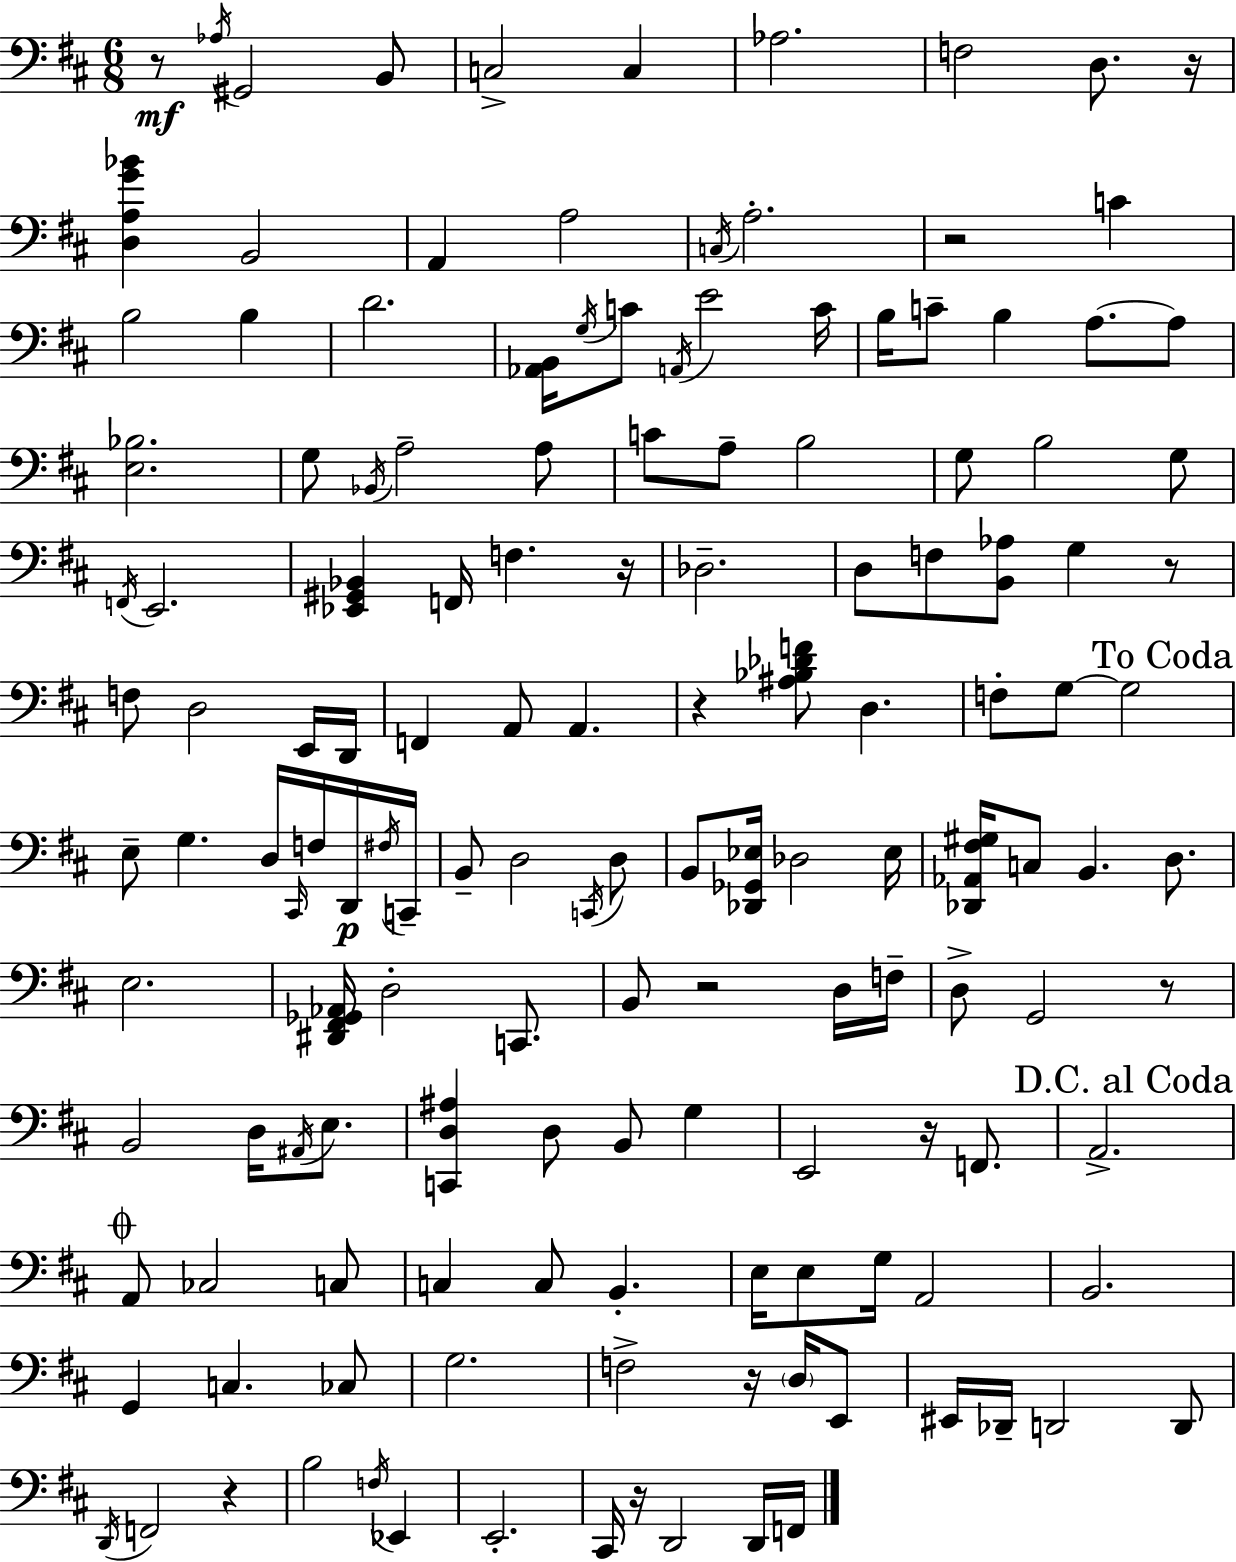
{
  \clef bass
  \numericTimeSignature
  \time 6/8
  \key d \major
  r8\mf \acciaccatura { aes16 } gis,2 b,8 | c2-> c4 | aes2. | f2 d8. r16 | \break <d a g' bes'>4 b,2 | a,4 a2 | \acciaccatura { c16 } a2.-. | r2 c'4 | \break b2 b4 | d'2. | <aes, b,>16 \acciaccatura { g16 } c'8 \acciaccatura { a,16 } e'2 c'16 | b16 c'8-- b4 a8.~ a8 | \break <e bes>2. | g8 \acciaccatura { bes,16 } a2-- a8 | c'8 a8-- b2 | g8 b2 g8 | \break \acciaccatura { f,16 } e,2. | <ees, gis, bes,>4 f,16 f4. r16 | des2.-- | d8 f8 <b, aes>8 g4 r8 | \break f8 d2 e,16 d,16 | f,4 a,8 a,4. | r4 <ais bes des' f'>8 d4. | f8-. g8~ g2 | \break \once \override Score.RehearsalMark.break-visibility = #begin-of-line-invisible \once \override Score.RehearsalMark.self-alignment-X = #RIGHT \mark "To Coda" e8-- g4. d16 \grace { cis,16 } f16 d,16\p \acciaccatura { fis16 } c,16-- | b,8-- d2 \acciaccatura { c,16 } d8 | b,8 <des, ges, ees>16 des2 ees16 | <des, aes, fis gis>16 c8 b,4. d8. | \break e2. | <dis, fis, ges, aes,>16 d2-. c,8. | b,8 r2 d16 f16-- | d8-> g,2 r8 | \break b,2 d16 \acciaccatura { ais,16 } e8. | <c, d ais>4 d8 b,8 g4 | e,2 r16 f,8. | a,2.-> | \break \once \override Score.RehearsalMark.break-visibility = #begin-of-line-invisible \once \override Score.RehearsalMark.self-alignment-X = #RIGHT \mark "D.C. al Coda" <>^\markup { \musicglyph "scripts.coda" } a,8 ces2 c8 | c4 c8 b,4.-. | e16 e8 g16 a,2 | b,2. | \break g,4 c4. ces8 | g2. | f2-> r16 \parenthesize d16 e,8 | eis,16 des,16-- d,2 d,8 | \break \acciaccatura { d,16 } f,2 r4 | b2 \acciaccatura { f16 } ees,4 | e,2.-. | cis,16 r16 d,2 d,16 f,16 | \break \bar "|."
}